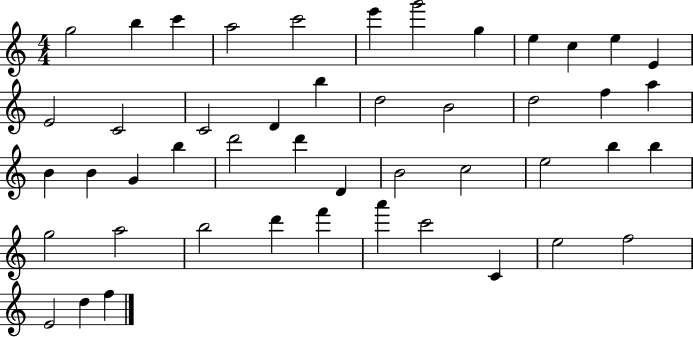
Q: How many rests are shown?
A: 0